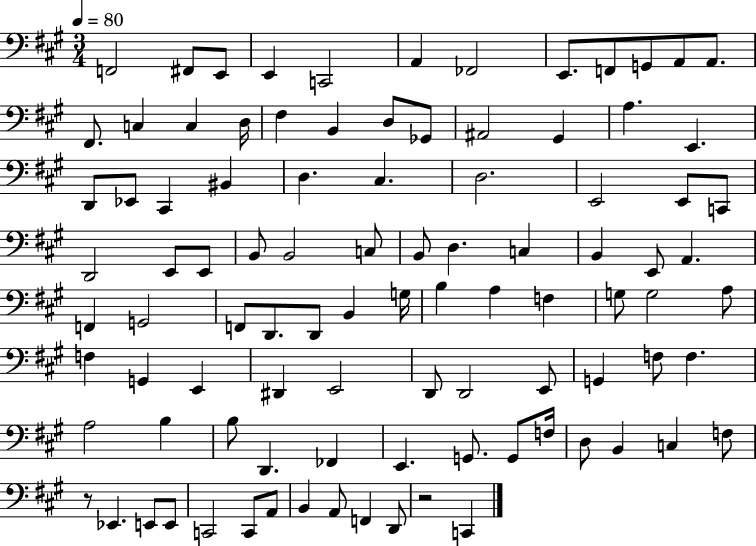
{
  \clef bass
  \numericTimeSignature
  \time 3/4
  \key a \major
  \tempo 4 = 80
  f,2 fis,8 e,8 | e,4 c,2 | a,4 fes,2 | e,8. f,8 g,8 a,8 a,8. | \break fis,8. c4 c4 d16 | fis4 b,4 d8 ges,8 | ais,2 gis,4 | a4. e,4. | \break d,8 ees,8 cis,4 bis,4 | d4. cis4. | d2. | e,2 e,8 c,8 | \break d,2 e,8 e,8 | b,8 b,2 c8 | b,8 d4. c4 | b,4 e,8 a,4. | \break f,4 g,2 | f,8 d,8. d,8 b,4 g16 | b4 a4 f4 | g8 g2 a8 | \break f4 g,4 e,4 | dis,4 e,2 | d,8 d,2 e,8 | g,4 f8 f4. | \break a2 b4 | b8 d,4. fes,4 | e,4. g,8. g,8 f16 | d8 b,4 c4 f8 | \break r8 ees,4. e,8 e,8 | c,2 c,8 a,8 | b,4 a,8 f,4 d,8 | r2 c,4 | \break \bar "|."
}